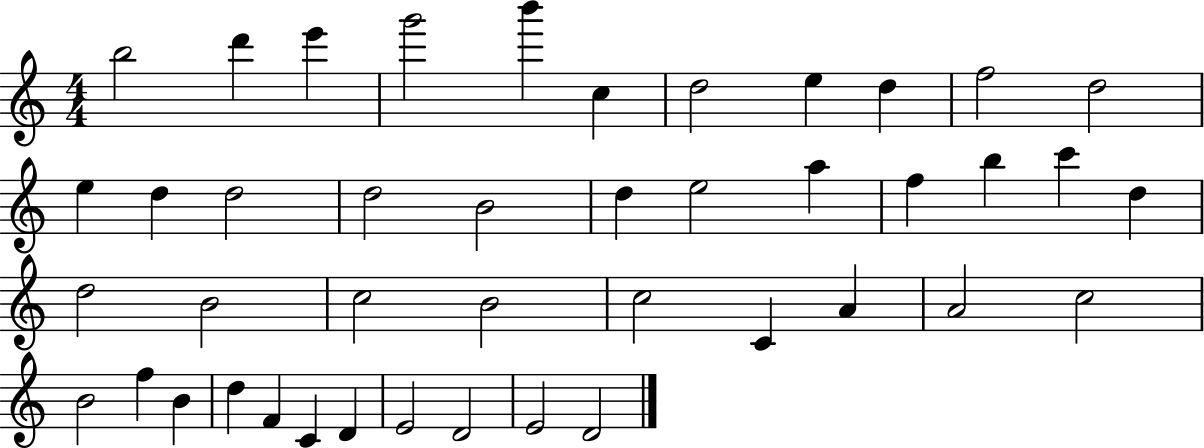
{
  \clef treble
  \numericTimeSignature
  \time 4/4
  \key c \major
  b''2 d'''4 e'''4 | g'''2 b'''4 c''4 | d''2 e''4 d''4 | f''2 d''2 | \break e''4 d''4 d''2 | d''2 b'2 | d''4 e''2 a''4 | f''4 b''4 c'''4 d''4 | \break d''2 b'2 | c''2 b'2 | c''2 c'4 a'4 | a'2 c''2 | \break b'2 f''4 b'4 | d''4 f'4 c'4 d'4 | e'2 d'2 | e'2 d'2 | \break \bar "|."
}